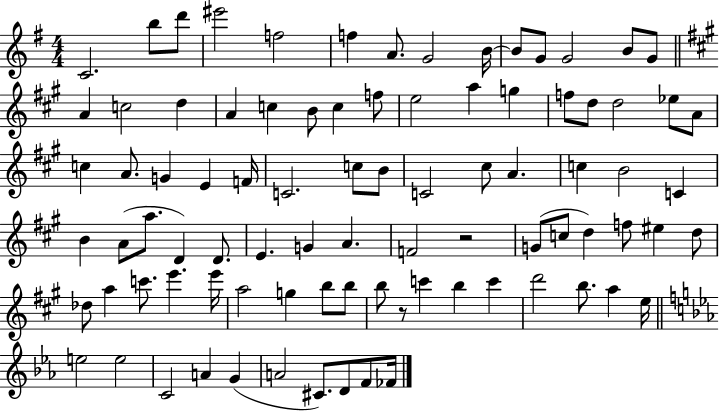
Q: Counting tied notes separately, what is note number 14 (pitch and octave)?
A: G4